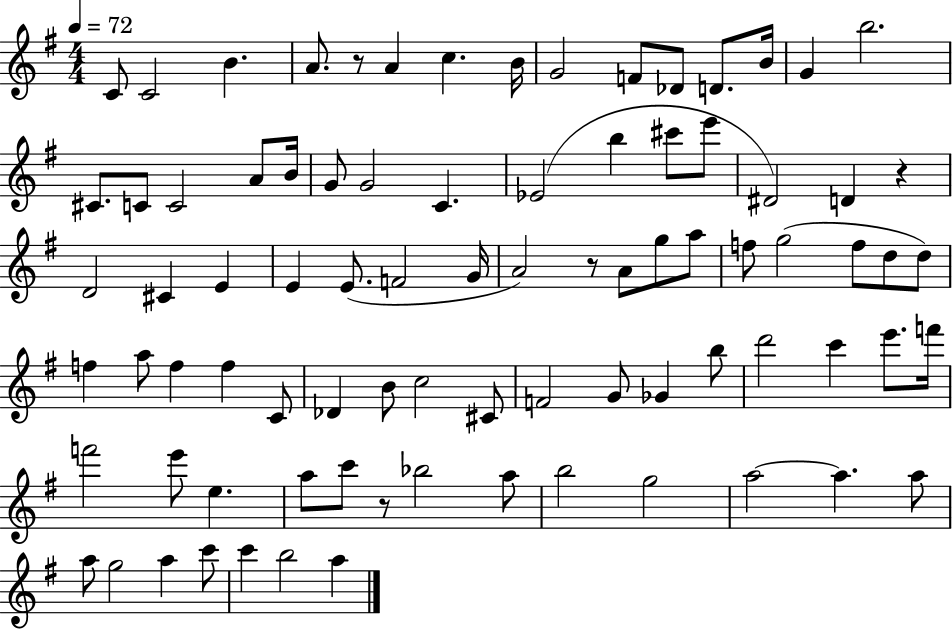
{
  \clef treble
  \numericTimeSignature
  \time 4/4
  \key g \major
  \tempo 4 = 72
  c'8 c'2 b'4. | a'8. r8 a'4 c''4. b'16 | g'2 f'8 des'8 d'8. b'16 | g'4 b''2. | \break cis'8. c'8 c'2 a'8 b'16 | g'8 g'2 c'4. | ees'2( b''4 cis'''8 e'''8 | dis'2) d'4 r4 | \break d'2 cis'4 e'4 | e'4 e'8.( f'2 g'16 | a'2) r8 a'8 g''8 a''8 | f''8 g''2( f''8 d''8 d''8) | \break f''4 a''8 f''4 f''4 c'8 | des'4 b'8 c''2 cis'8 | f'2 g'8 ges'4 b''8 | d'''2 c'''4 e'''8. f'''16 | \break f'''2 e'''8 e''4. | a''8 c'''8 r8 bes''2 a''8 | b''2 g''2 | a''2~ a''4. a''8 | \break a''8 g''2 a''4 c'''8 | c'''4 b''2 a''4 | \bar "|."
}